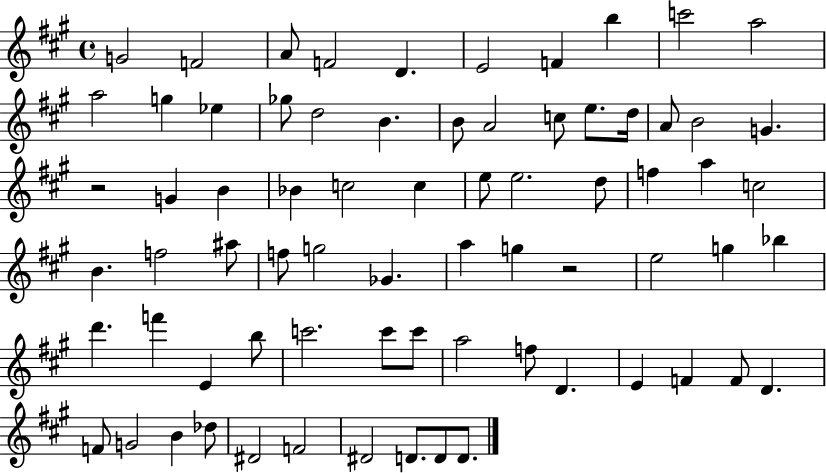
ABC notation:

X:1
T:
M:C
L:1/8
K:A
=G4 =F4 | A =F4 D3 | E4 =F2 b2 | =c'4 a4 |
a4 =g2 _e2 | _g d4 B3 | B A4 =c e3/2 d/2 | A B4 =G3 |
z4 =G2 B2 | _B2 =c4 =c2 | e e6 d | =f2 a2 =c4 |
B3 =f4 ^a | =f =g4 _G3 | a2 =g2 z4 | e4 =g2 _b2 |
d'3 =f'2 E2 b | =c'6 =c' =c' | a4 =f D3 | E2 =F2 =F D3 |
=F =G4 B2 _d | ^D4 =F4 | ^D4 =D3/2 =D =D3/2 |]